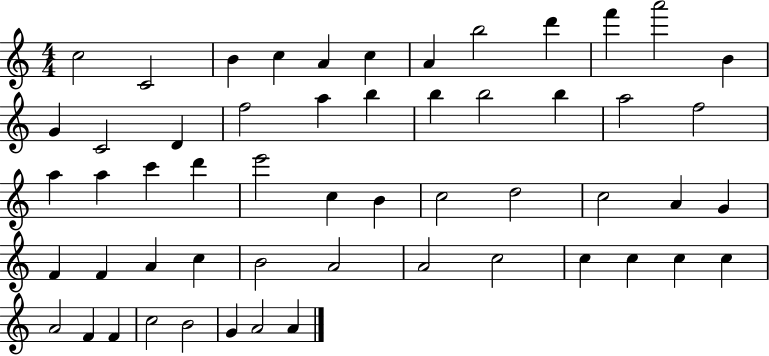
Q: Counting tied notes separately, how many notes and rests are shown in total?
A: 55